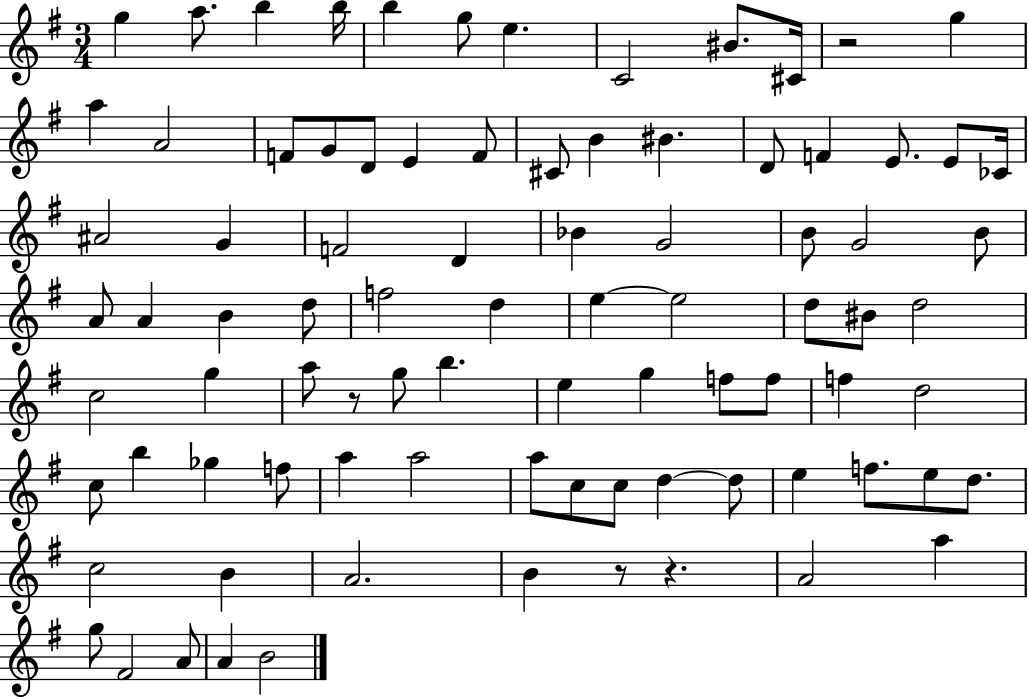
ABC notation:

X:1
T:
M:3/4
L:1/8
K:G
g2 a3/2 b2 b/2 | b2 g e3 | C4 ^B3/2 ^C/2 | z4 g2 |
a2 A4 | =F G D E2 =F | ^C B2 ^B3 | D =F2 E3/2 E _C/2 |
^A4 G2 | =F4 D2 | _B2 G4 | B G4 B |
A A2 B2 d | =f4 d2 | e2- e4 | d ^B d4 |
c4 g2 | a z g b3 | e2 g2 =f =f | =f2 d4 |
c b2 _g2 =f | a2 a4 | a c c d2- d | e2 =f3/2 e d3/2 |
c4 B2 | A6 | B2 z z3 | A4 a2 |
g F4 A | A2 B4 |]